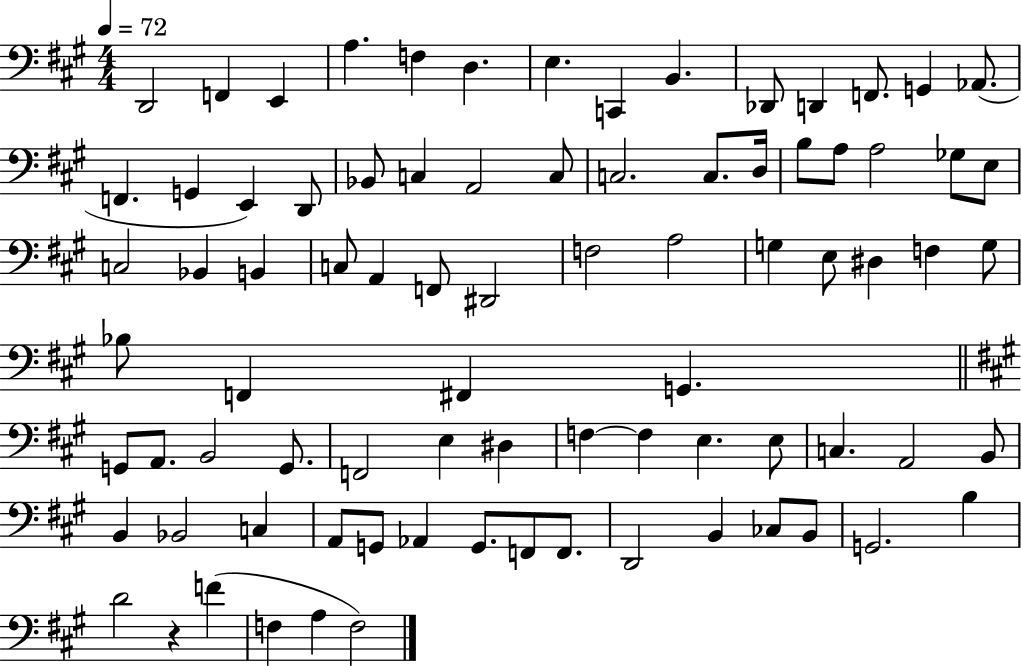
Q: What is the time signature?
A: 4/4